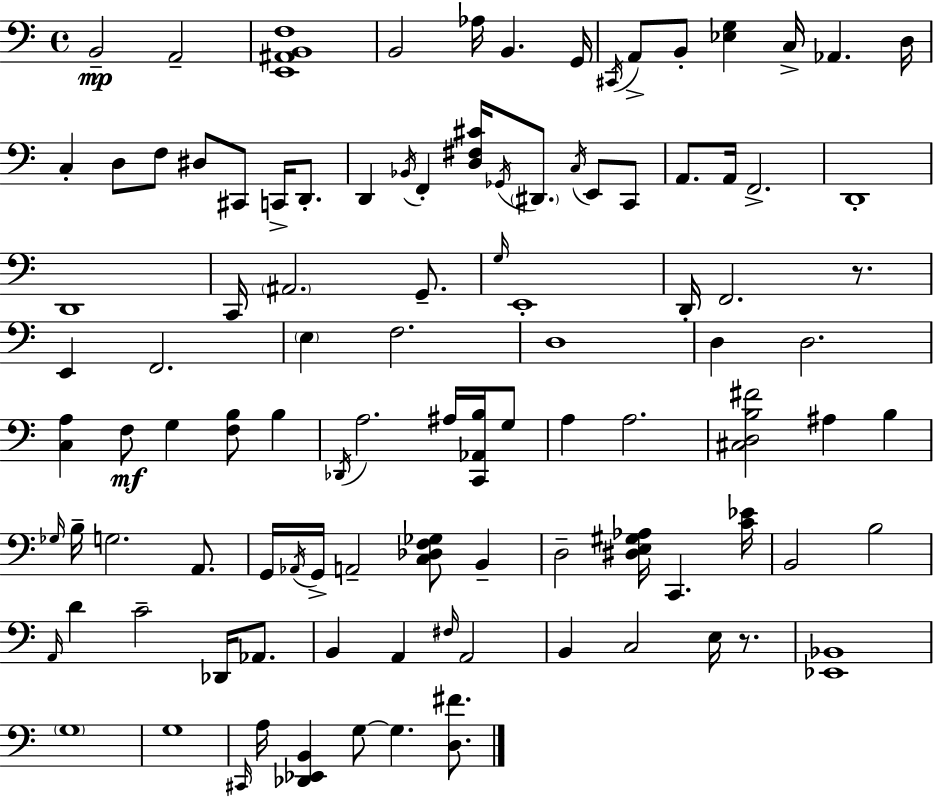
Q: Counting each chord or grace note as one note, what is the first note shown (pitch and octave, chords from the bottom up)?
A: B2